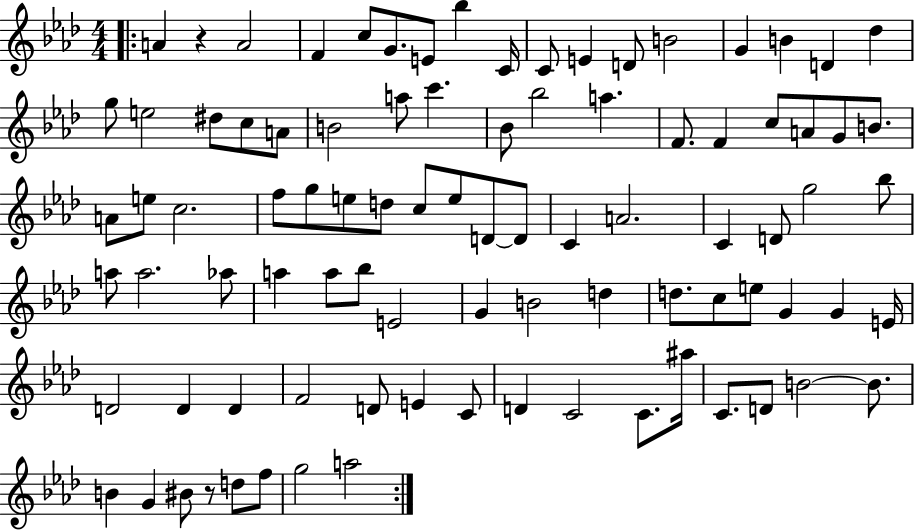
A4/q R/q A4/h F4/q C5/e G4/e. E4/e Bb5/q C4/s C4/e E4/q D4/e B4/h G4/q B4/q D4/q Db5/q G5/e E5/h D#5/e C5/e A4/e B4/h A5/e C6/q. Bb4/e Bb5/h A5/q. F4/e. F4/q C5/e A4/e G4/e B4/e. A4/e E5/e C5/h. F5/e G5/e E5/e D5/e C5/e E5/e D4/e D4/e C4/q A4/h. C4/q D4/e G5/h Bb5/e A5/e A5/h. Ab5/e A5/q A5/e Bb5/e E4/h G4/q B4/h D5/q D5/e. C5/e E5/e G4/q G4/q E4/s D4/h D4/q D4/q F4/h D4/e E4/q C4/e D4/q C4/h C4/e. A#5/s C4/e. D4/e B4/h B4/e. B4/q G4/q B#4/e R/e D5/e F5/e G5/h A5/h